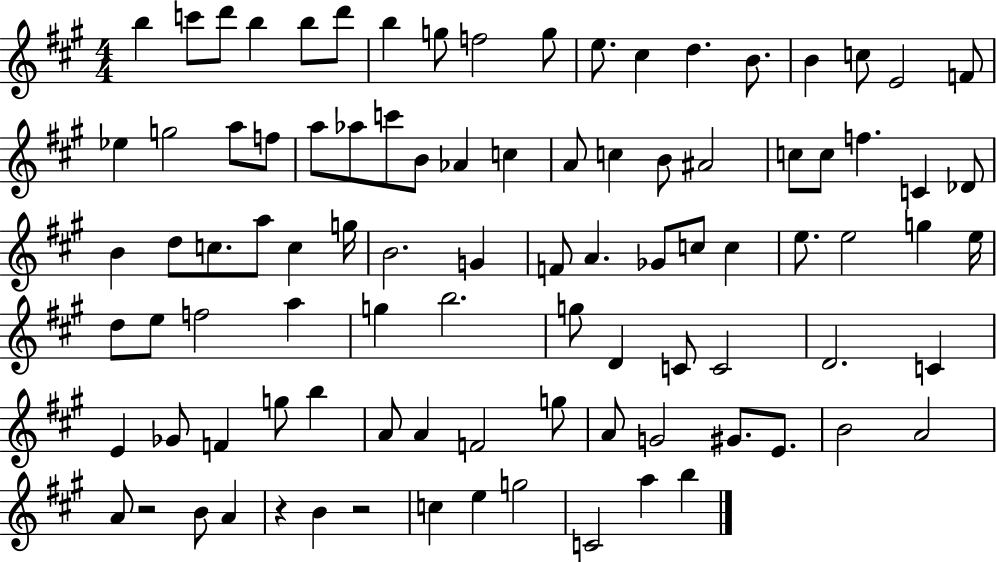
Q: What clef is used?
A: treble